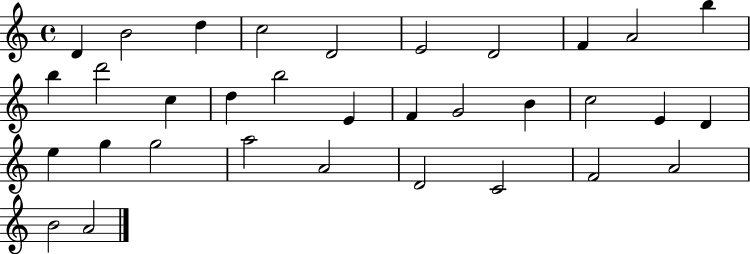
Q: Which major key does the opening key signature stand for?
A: C major